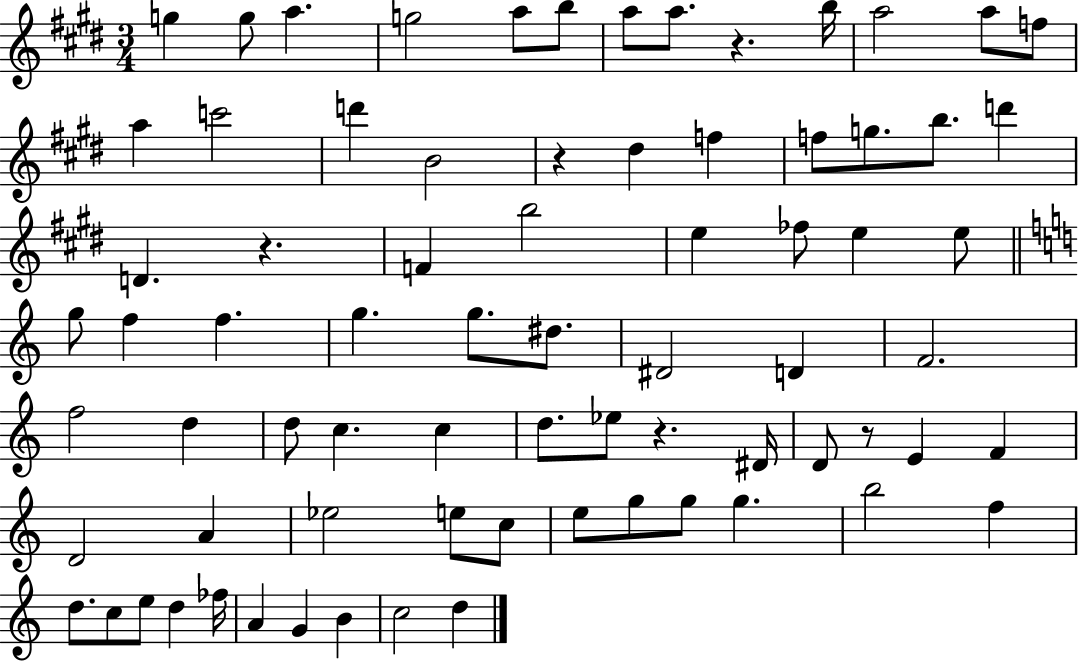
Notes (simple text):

G5/q G5/e A5/q. G5/h A5/e B5/e A5/e A5/e. R/q. B5/s A5/h A5/e F5/e A5/q C6/h D6/q B4/h R/q D#5/q F5/q F5/e G5/e. B5/e. D6/q D4/q. R/q. F4/q B5/h E5/q Fb5/e E5/q E5/e G5/e F5/q F5/q. G5/q. G5/e. D#5/e. D#4/h D4/q F4/h. F5/h D5/q D5/e C5/q. C5/q D5/e. Eb5/e R/q. D#4/s D4/e R/e E4/q F4/q D4/h A4/q Eb5/h E5/e C5/e E5/e G5/e G5/e G5/q. B5/h F5/q D5/e. C5/e E5/e D5/q Fb5/s A4/q G4/q B4/q C5/h D5/q